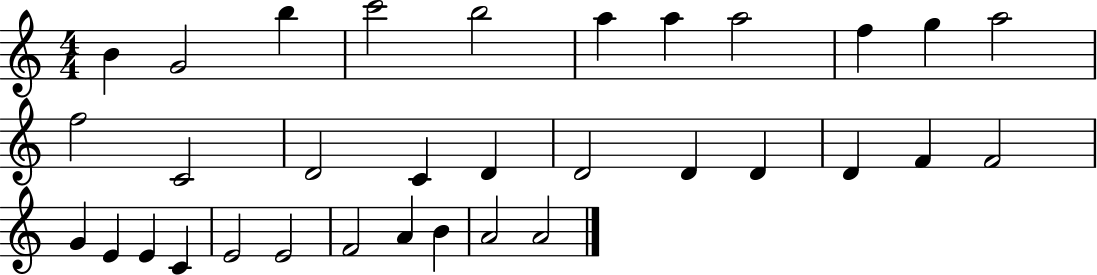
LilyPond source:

{
  \clef treble
  \numericTimeSignature
  \time 4/4
  \key c \major
  b'4 g'2 b''4 | c'''2 b''2 | a''4 a''4 a''2 | f''4 g''4 a''2 | \break f''2 c'2 | d'2 c'4 d'4 | d'2 d'4 d'4 | d'4 f'4 f'2 | \break g'4 e'4 e'4 c'4 | e'2 e'2 | f'2 a'4 b'4 | a'2 a'2 | \break \bar "|."
}